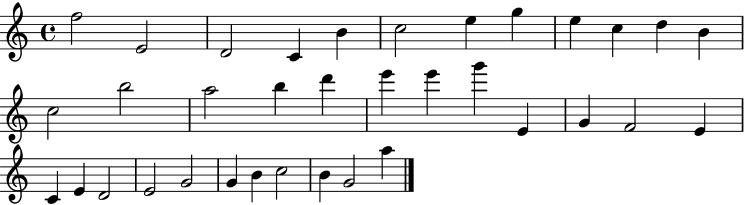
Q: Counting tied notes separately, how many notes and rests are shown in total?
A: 35